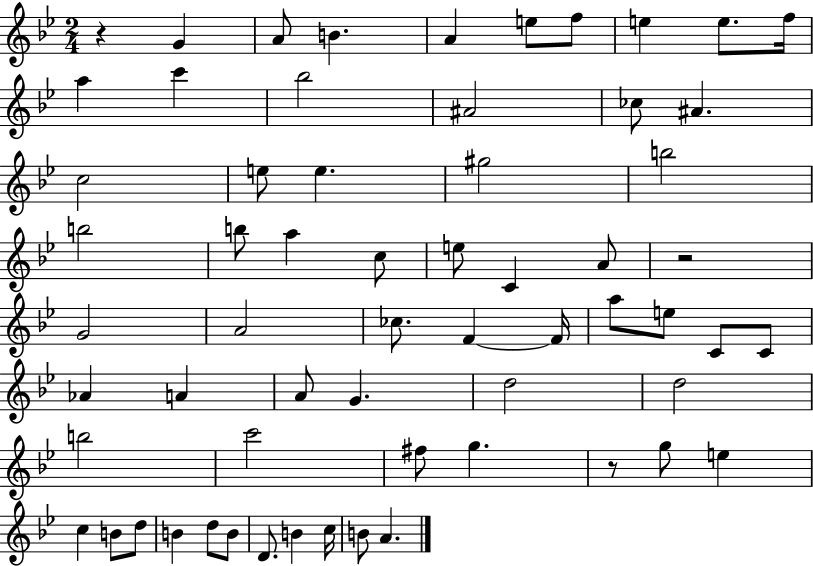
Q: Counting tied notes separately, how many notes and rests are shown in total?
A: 62